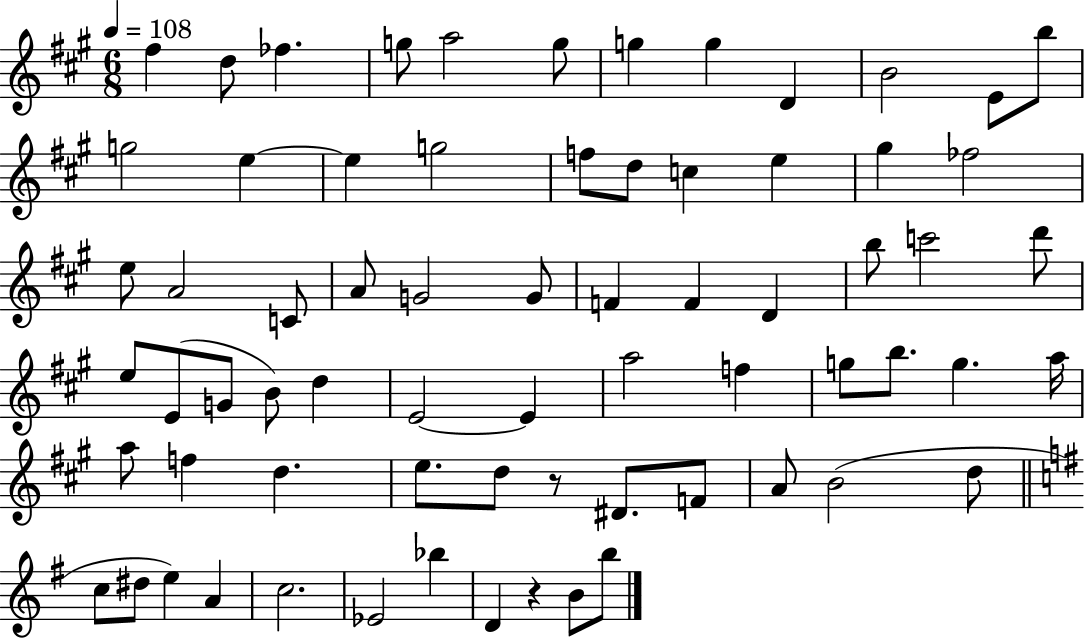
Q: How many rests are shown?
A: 2